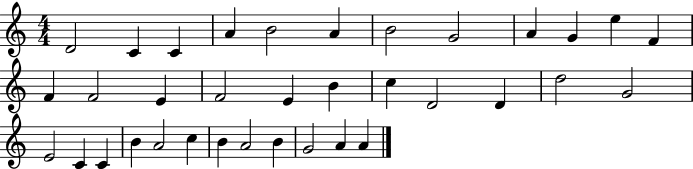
{
  \clef treble
  \numericTimeSignature
  \time 4/4
  \key c \major
  d'2 c'4 c'4 | a'4 b'2 a'4 | b'2 g'2 | a'4 g'4 e''4 f'4 | \break f'4 f'2 e'4 | f'2 e'4 b'4 | c''4 d'2 d'4 | d''2 g'2 | \break e'2 c'4 c'4 | b'4 a'2 c''4 | b'4 a'2 b'4 | g'2 a'4 a'4 | \break \bar "|."
}